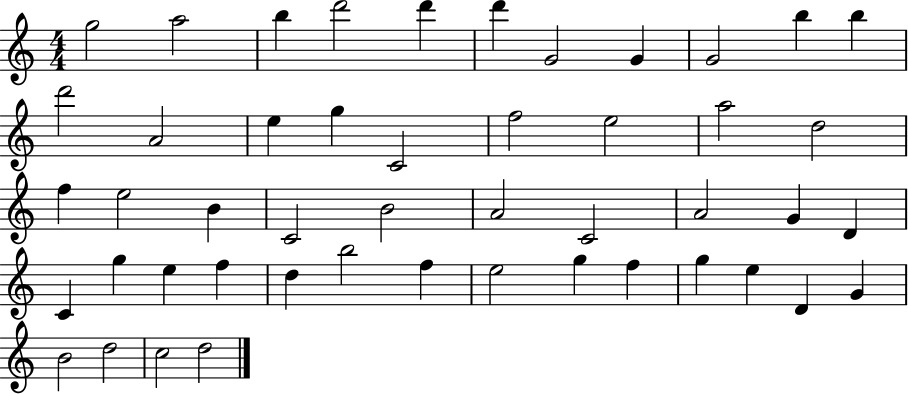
{
  \clef treble
  \numericTimeSignature
  \time 4/4
  \key c \major
  g''2 a''2 | b''4 d'''2 d'''4 | d'''4 g'2 g'4 | g'2 b''4 b''4 | \break d'''2 a'2 | e''4 g''4 c'2 | f''2 e''2 | a''2 d''2 | \break f''4 e''2 b'4 | c'2 b'2 | a'2 c'2 | a'2 g'4 d'4 | \break c'4 g''4 e''4 f''4 | d''4 b''2 f''4 | e''2 g''4 f''4 | g''4 e''4 d'4 g'4 | \break b'2 d''2 | c''2 d''2 | \bar "|."
}